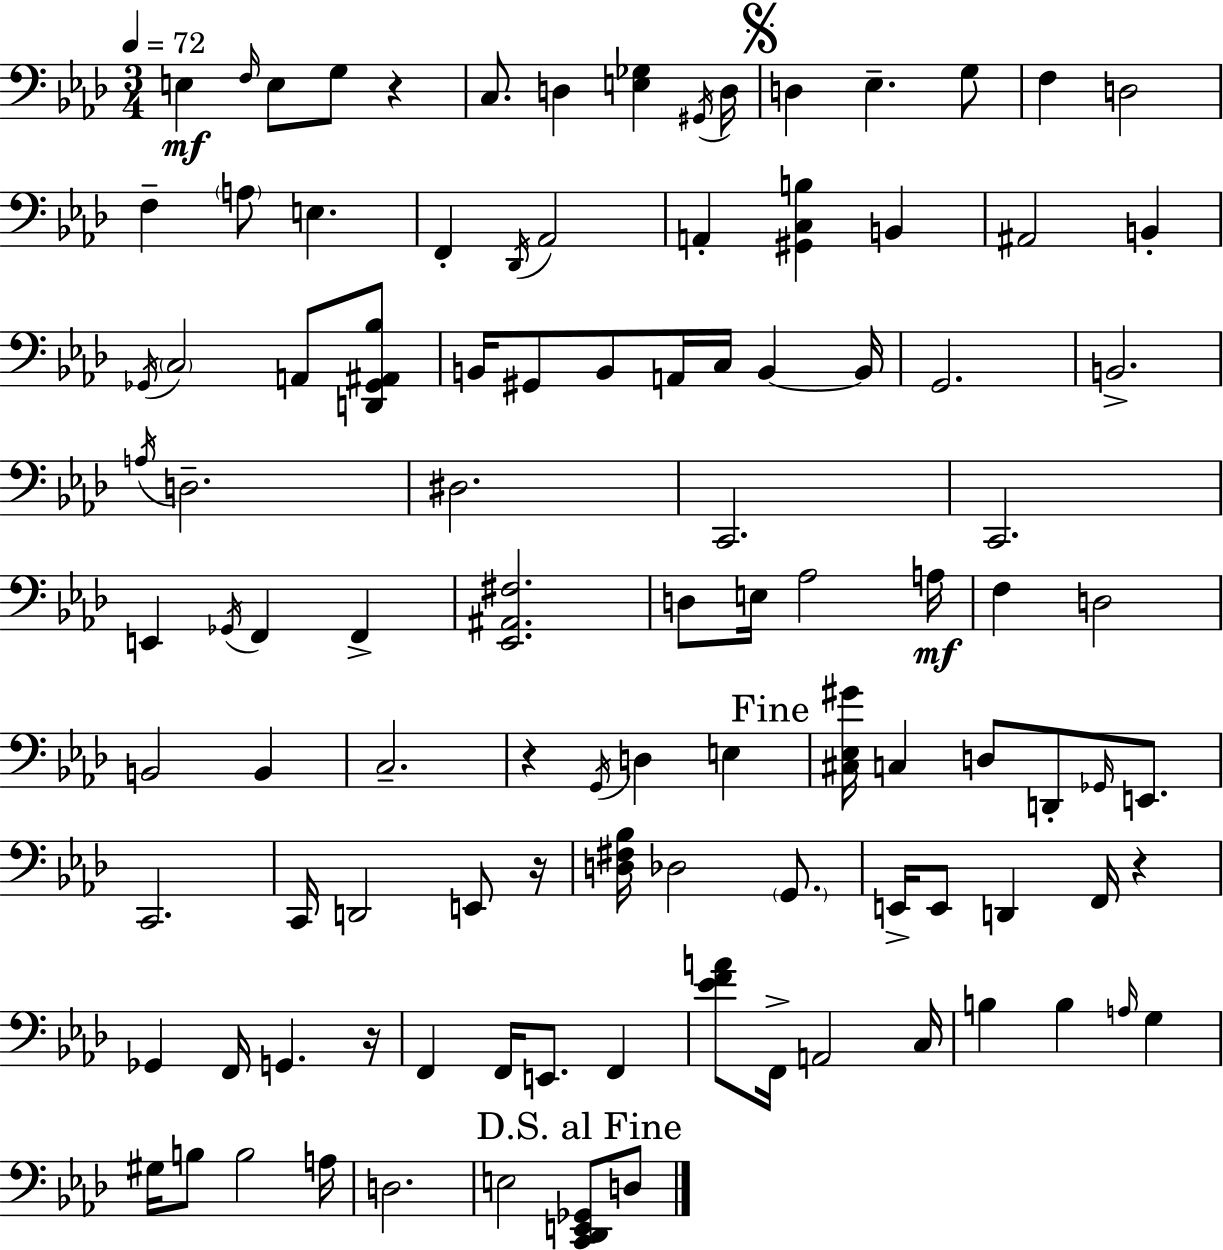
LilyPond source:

{
  \clef bass
  \numericTimeSignature
  \time 3/4
  \key aes \major
  \tempo 4 = 72
  e4\mf \grace { f16 } e8 g8 r4 | c8. d4 <e ges>4 \acciaccatura { gis,16 } d16 | \mark \markup { \musicglyph "scripts.segno" } d4 ees4.-- g8 | f4 d2 | \break f4-- \parenthesize a8 e4. | f,4-. \acciaccatura { des,16 } aes,2 | a,4-. <gis, c b>4 b,4 | ais,2 b,4-. | \break \acciaccatura { ges,16 } \parenthesize c2 a,8 <d, ges, ais, bes>8 | b,16 gis,8 b,8 a,16 c16 b,4~ b,16 | g,2. | b,2.-> | \break \acciaccatura { a16 } d2.-- | dis2. | c,2. | c,2. | \break e,4 \acciaccatura { ges,16 } f,4 f,4-> | <ees, ais, fis>2. | d8 e16 aes2 a16\mf | f4 d2 | \break b,2 b,4 | c2.-- | r4 \acciaccatura { g,16 } d4 e4 | \once \override Score.RehearsalMark.break-visibility = #begin-of-line-invisible \once \override Score.RehearsalMark.self-alignment-X = #RIGHT \mark "Fine" <cis ees gis'>16 c4 d8 d,8-. \grace { ges,16 } e,8. | \break c,2. | c,16 d,2 e,8 r16 | <d fis bes>16 des2 \parenthesize g,8. | e,16-> e,8 d,4 f,16 r4 | \break ges,4 f,16 g,4. r16 | f,4 f,16 e,8. f,4 | <ees' f' a'>8 f,16-> a,2 c16 | b4 b4 \grace { a16 } g4 | \break gis16 b8 b2 a16 | d2. | e2 <c, des, e, ges,>8 d8 | \once \override Score.RehearsalMark.break-visibility = #begin-of-line-invisible \once \override Score.RehearsalMark.self-alignment-X = #RIGHT \mark "D.S. al Fine" \bar "|."
}